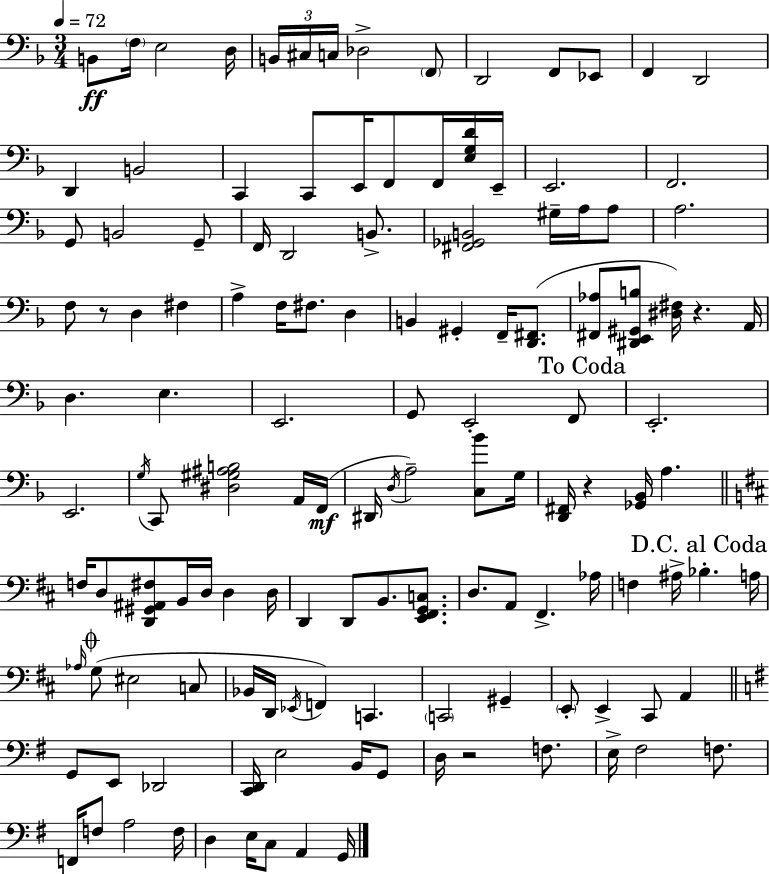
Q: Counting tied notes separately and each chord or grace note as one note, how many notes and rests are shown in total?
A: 131